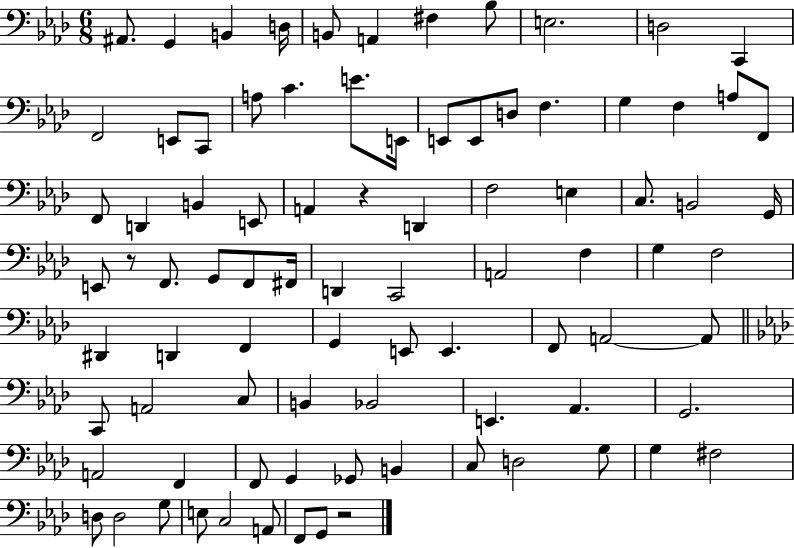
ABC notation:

X:1
T:
M:6/8
L:1/8
K:Ab clef=bass
^A,,3/2 G,,2 =B,,2 =D,/2 | =B,, =A,,2 ^F,2 _B, | =E,6 | =D,4 C,,2 |
F,,4 =E,, C,, | =A, C3 =E3/2 =E,,/2 | =E,, =E,, =D, F,3 | G,2 F,2 =A, F,, |
F,, =D,,2 =B,,2 =E,, | =A,,2 z2 =D,,2 | F,4 =E,2 | C,3/2 =B,,4 G,,/2 |
=E,, z F,,3/2 G,, F,, ^F,,/2 | =D,,2 C,,4 | =A,,4 F,2 | G,2 F,4 |
^D,,2 =D,,2 F,,2 | G,,2 =E,, =E,,3 | F,, =A,,4- =A,, ||
K:Fm clef=bass
C,, =A,,4 C, | =B,,2 _B,,4 | =E,,3 A,,3 | G,,6 |
=A,,4 F,,2 | F,, G,,2 _G,, =B,,2 | C, =D,4 G, | G,2 ^F,4 |
=D, =D,4 G, | =E, C,4 =A,, | F,, G,, z4 |]